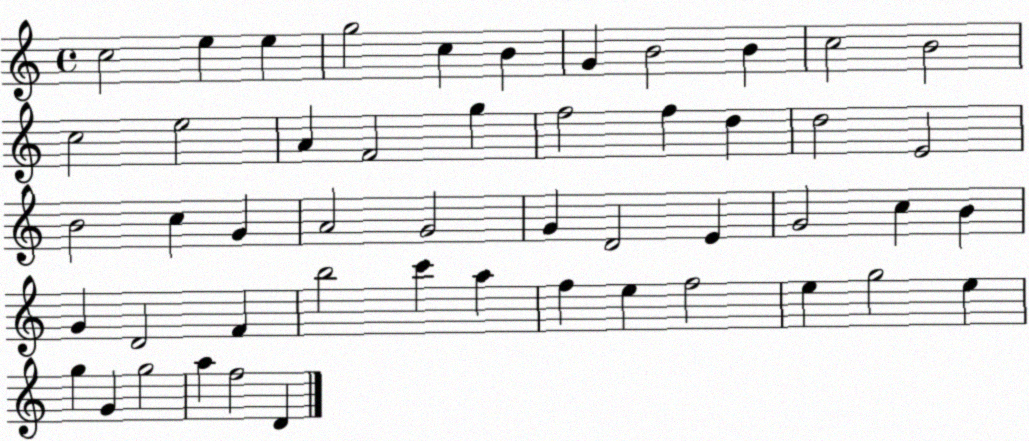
X:1
T:
M:C
L:1/8
K:C
c4 e2 e2 | g4 c2 B2 | G2 B4 B2 | c4 B4 |
c4 e4 | A2 F4 g2 | f4 f2 d2 | d4 E4 |
B4 c2 G2 | A4 G4 | G2 D4 E2 | G4 c2 B2 |
G2 D4 F2 | b4 c'2 a2 | f2 e2 f4 | e2 g4 e2 |
g2 G2 g4 | a2 f4 D2 |]